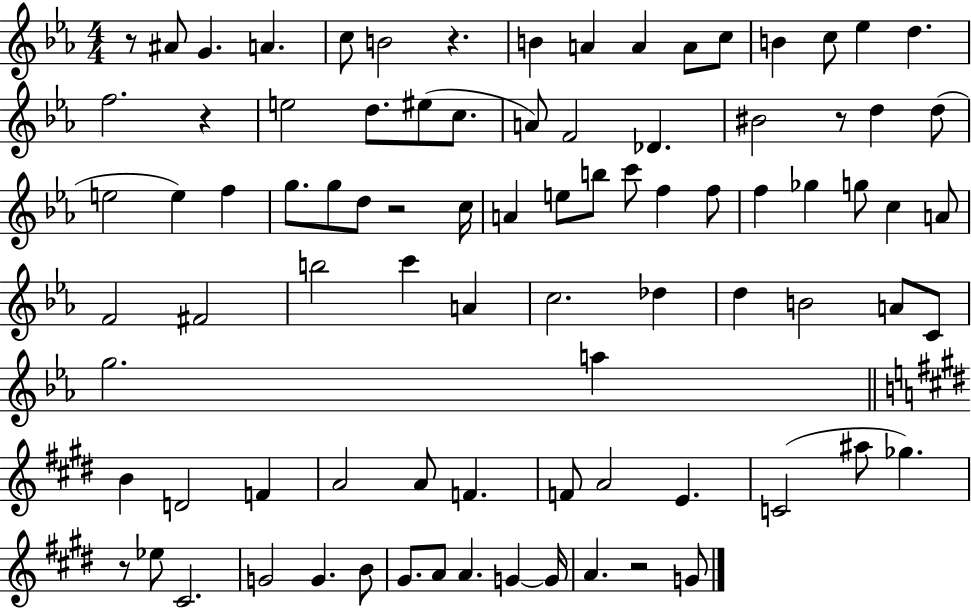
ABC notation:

X:1
T:
M:4/4
L:1/8
K:Eb
z ^A G3 =A3 | c =B4 z3 | =B2 =A2 =A2 =A c | =B2 c e2 d3 |
f6 z2 | =e4 d3/2 (^e c3/2 | =A) F4 _D3 | ^B4 z d2 (d |
=e4 =e2) f2 | g3/2 g d z4 c/2 | =A2 =e =b c' f2 f | f2 _g2 =g c2 =A |
F4 ^F4 | =b4 c'2 =A2 | c6 _d2 | d2 =B4 =A C |
g6 =a2 ||
K:E
B2 =D4 =F2 | A4 A =F3 | =F A4 E3 | (=C4 ^a _g3) |
z _e C6 | =G4 =G3 B | G3/2 A A3 =G2- =G/2 | A3 z4 =G |]